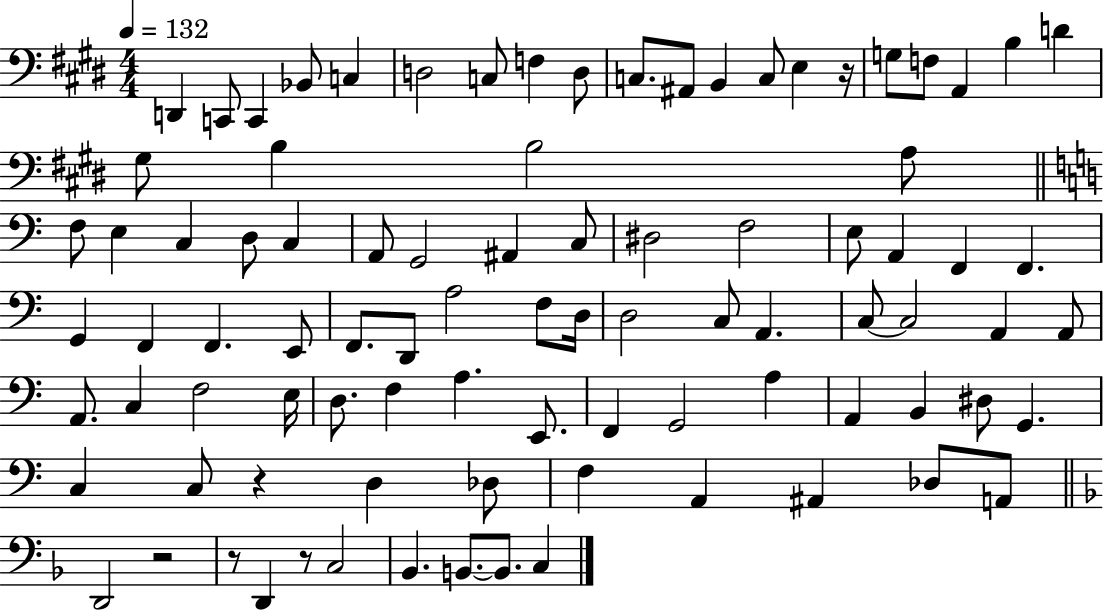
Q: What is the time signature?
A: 4/4